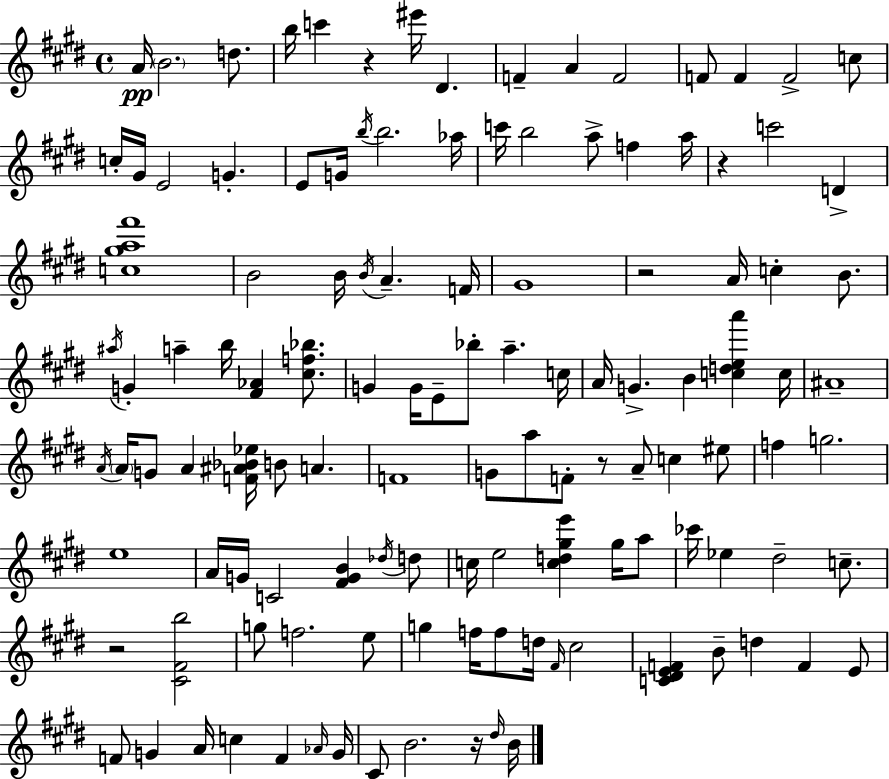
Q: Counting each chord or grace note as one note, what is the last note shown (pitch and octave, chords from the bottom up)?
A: B4